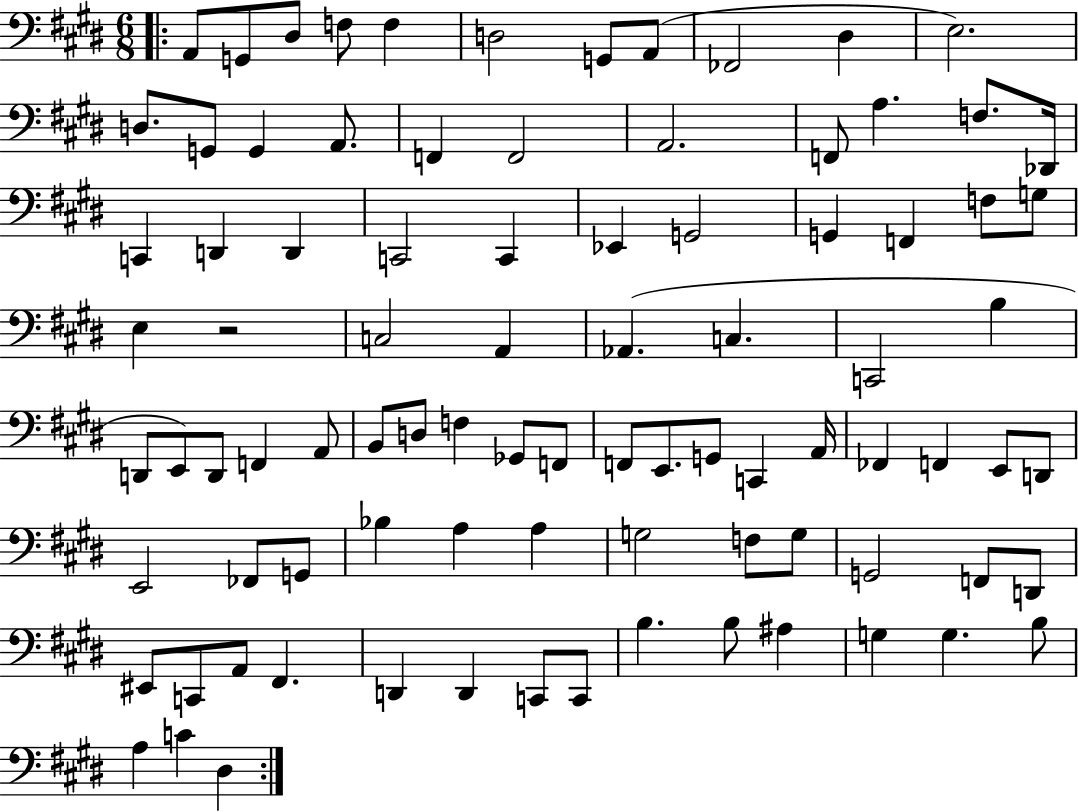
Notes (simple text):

A2/e G2/e D#3/e F3/e F3/q D3/h G2/e A2/e Fb2/h D#3/q E3/h. D3/e. G2/e G2/q A2/e. F2/q F2/h A2/h. F2/e A3/q. F3/e. Db2/s C2/q D2/q D2/q C2/h C2/q Eb2/q G2/h G2/q F2/q F3/e G3/e E3/q R/h C3/h A2/q Ab2/q. C3/q. C2/h B3/q D2/e E2/e D2/e F2/q A2/e B2/e D3/e F3/q Gb2/e F2/e F2/e E2/e. G2/e C2/q A2/s Fb2/q F2/q E2/e D2/e E2/h Fb2/e G2/e Bb3/q A3/q A3/q G3/h F3/e G3/e G2/h F2/e D2/e E#2/e C2/e A2/e F#2/q. D2/q D2/q C2/e C2/e B3/q. B3/e A#3/q G3/q G3/q. B3/e A3/q C4/q D#3/q